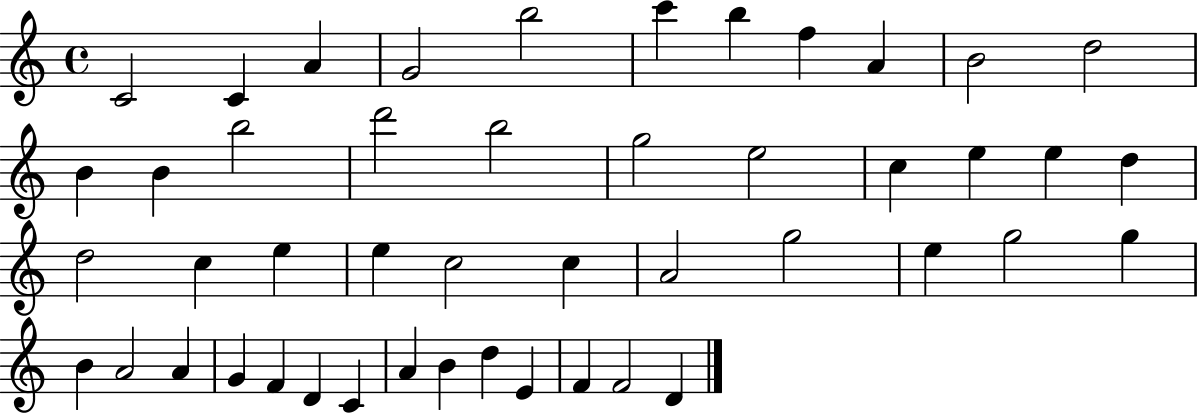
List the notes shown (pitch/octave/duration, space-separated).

C4/h C4/q A4/q G4/h B5/h C6/q B5/q F5/q A4/q B4/h D5/h B4/q B4/q B5/h D6/h B5/h G5/h E5/h C5/q E5/q E5/q D5/q D5/h C5/q E5/q E5/q C5/h C5/q A4/h G5/h E5/q G5/h G5/q B4/q A4/h A4/q G4/q F4/q D4/q C4/q A4/q B4/q D5/q E4/q F4/q F4/h D4/q